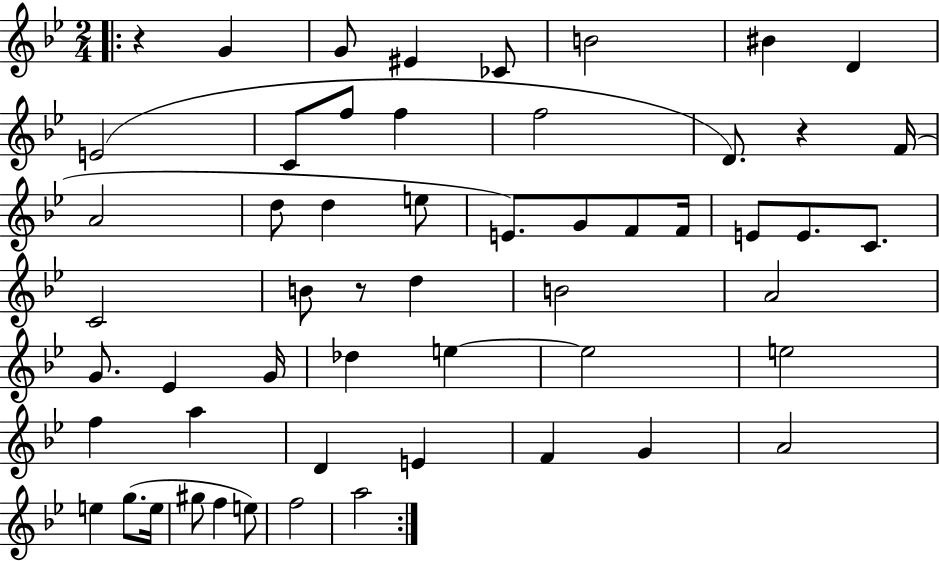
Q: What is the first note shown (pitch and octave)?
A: G4